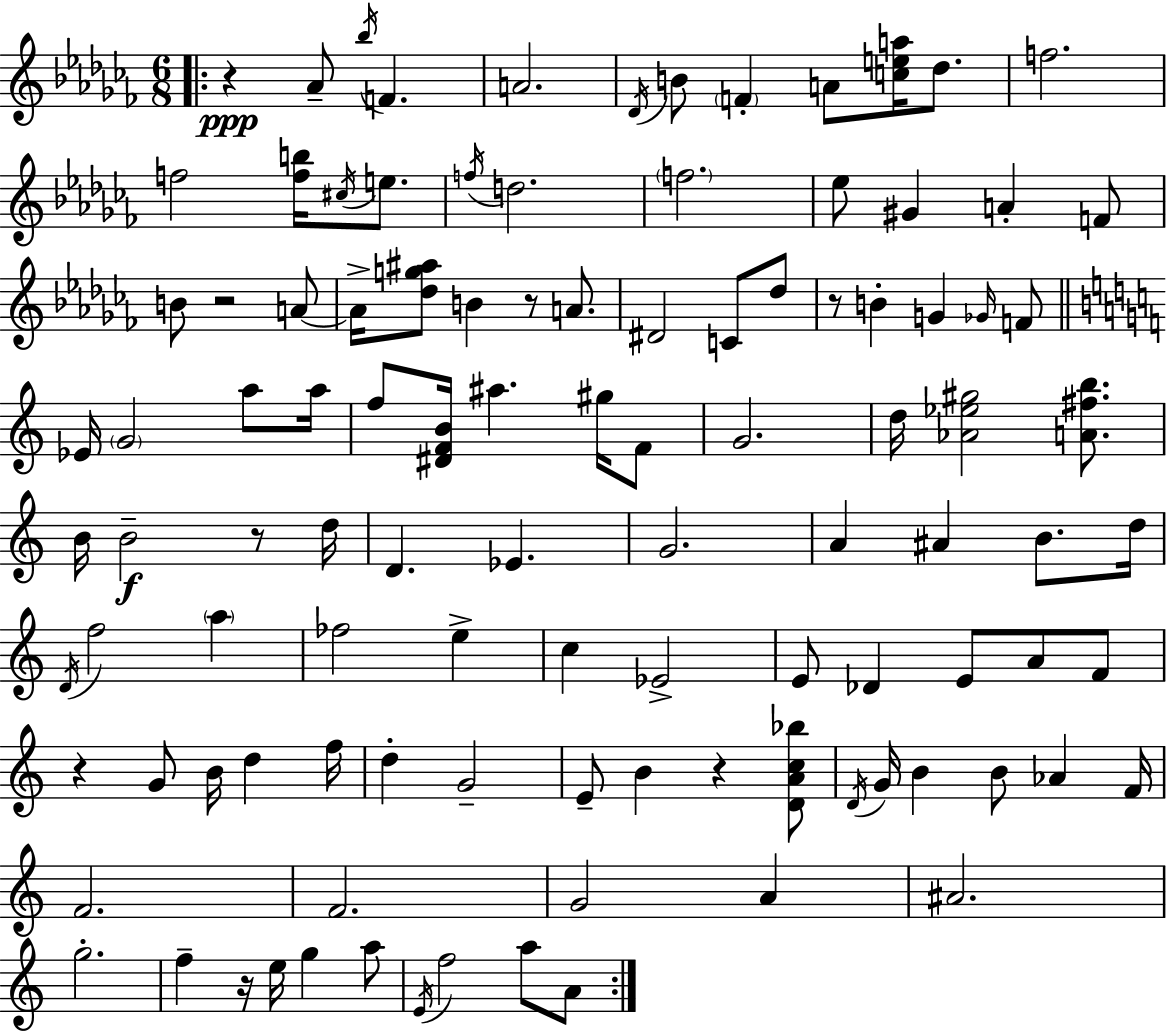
R/q Ab4/e {Bb5/s} F4/q. A4/h. {Db4/s} B4/e F4/q A4/e [C5,E5,A5]/s Db5/e. F5/h. F5/h [F5,B5]/s {C#5/s} E5/e. {F5/s} D5/h. F5/h. Eb5/e G#4/q A4/q F4/e B4/e R/h A4/e A4/s [Db5,G5,A#5]/e B4/q R/e A4/e. D#4/h C4/e Db5/e R/e B4/q G4/q {Gb4/s} F4/e Eb4/s G4/h A5/e A5/s F5/e [D#4,F4,B4]/s A#5/q. G#5/s F4/e G4/h. D5/s [Ab4,Eb5,G#5]/h [A4,F#5,B5]/e. B4/s B4/h R/e D5/s D4/q. Eb4/q. G4/h. A4/q A#4/q B4/e. D5/s {D4/s} F5/h A5/q Fb5/h E5/q C5/q Eb4/h E4/e Db4/q E4/e A4/e F4/e R/q G4/e B4/s D5/q F5/s D5/q G4/h E4/e B4/q R/q [D4,A4,C5,Bb5]/e {D4/s} G4/s B4/q B4/e Ab4/q F4/s F4/h. F4/h. G4/h A4/q A#4/h. G5/h. F5/q R/s E5/s G5/q A5/e {E4/s} F5/h A5/e A4/e